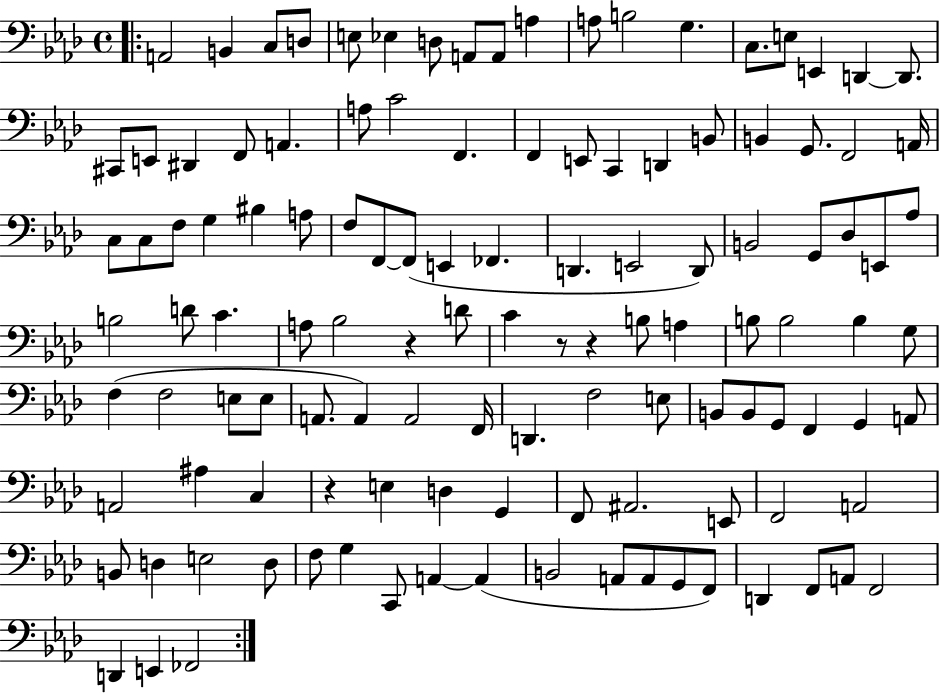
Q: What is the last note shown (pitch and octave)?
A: Fb2